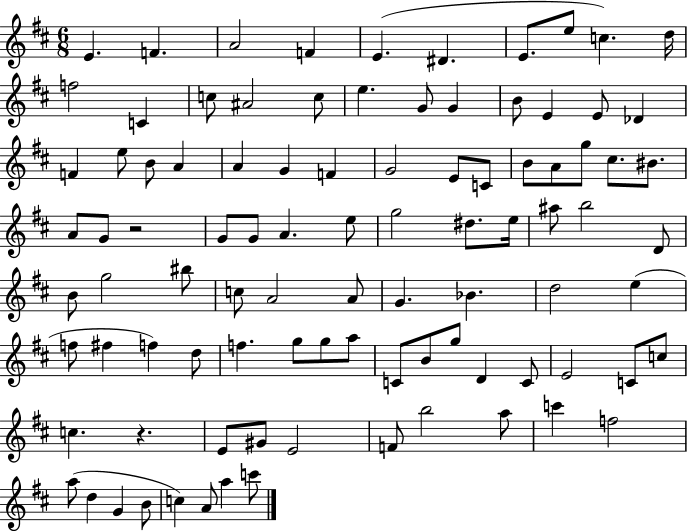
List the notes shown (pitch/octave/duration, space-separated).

E4/q. F4/q. A4/h F4/q E4/q. D#4/q. E4/e. E5/e C5/q. D5/s F5/h C4/q C5/e A#4/h C5/e E5/q. G4/e G4/q B4/e E4/q E4/e Db4/q F4/q E5/e B4/e A4/q A4/q G4/q F4/q G4/h E4/e C4/e B4/e A4/e G5/e C#5/e. B#4/e. A4/e G4/e R/h G4/e G4/e A4/q. E5/e G5/h D#5/e. E5/s A#5/e B5/h D4/e B4/e G5/h B#5/e C5/e A4/h A4/e G4/q. Bb4/q. D5/h E5/q F5/e F#5/q F5/q D5/e F5/q. G5/e G5/e A5/e C4/e B4/e G5/e D4/q C4/e E4/h C4/e C5/e C5/q. R/q. E4/e G#4/e E4/h F4/e B5/h A5/e C6/q F5/h A5/e D5/q G4/q B4/e C5/q A4/e A5/q C6/e